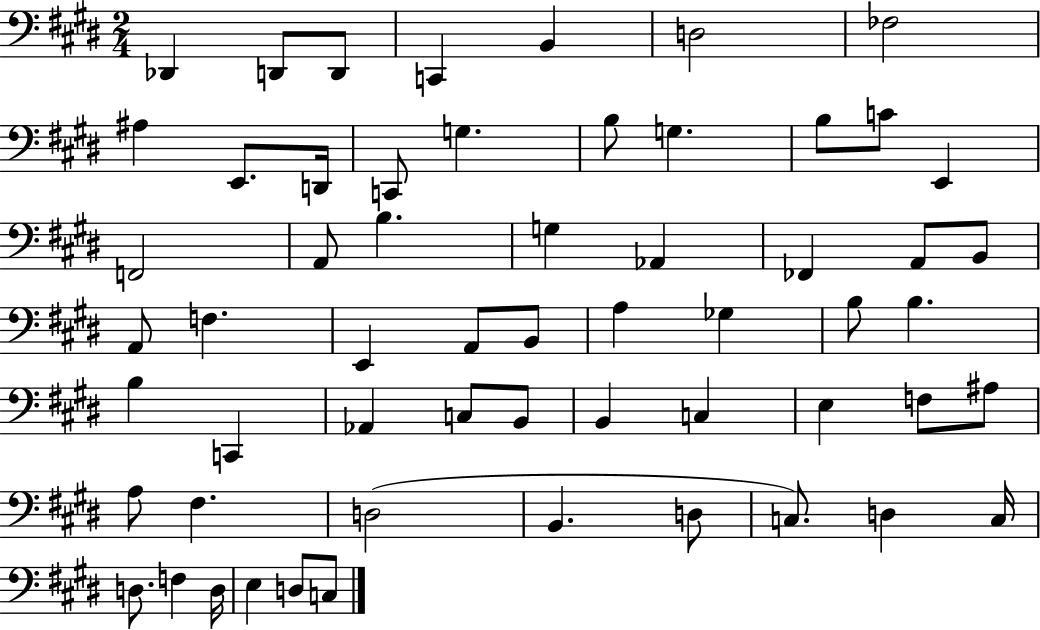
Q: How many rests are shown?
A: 0